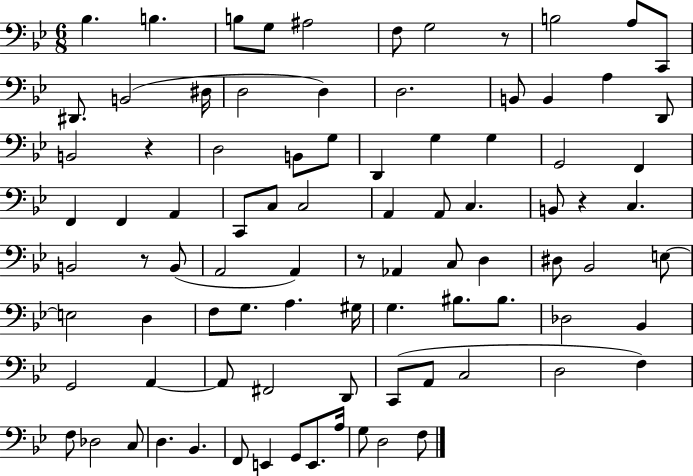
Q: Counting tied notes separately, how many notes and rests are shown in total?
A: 89